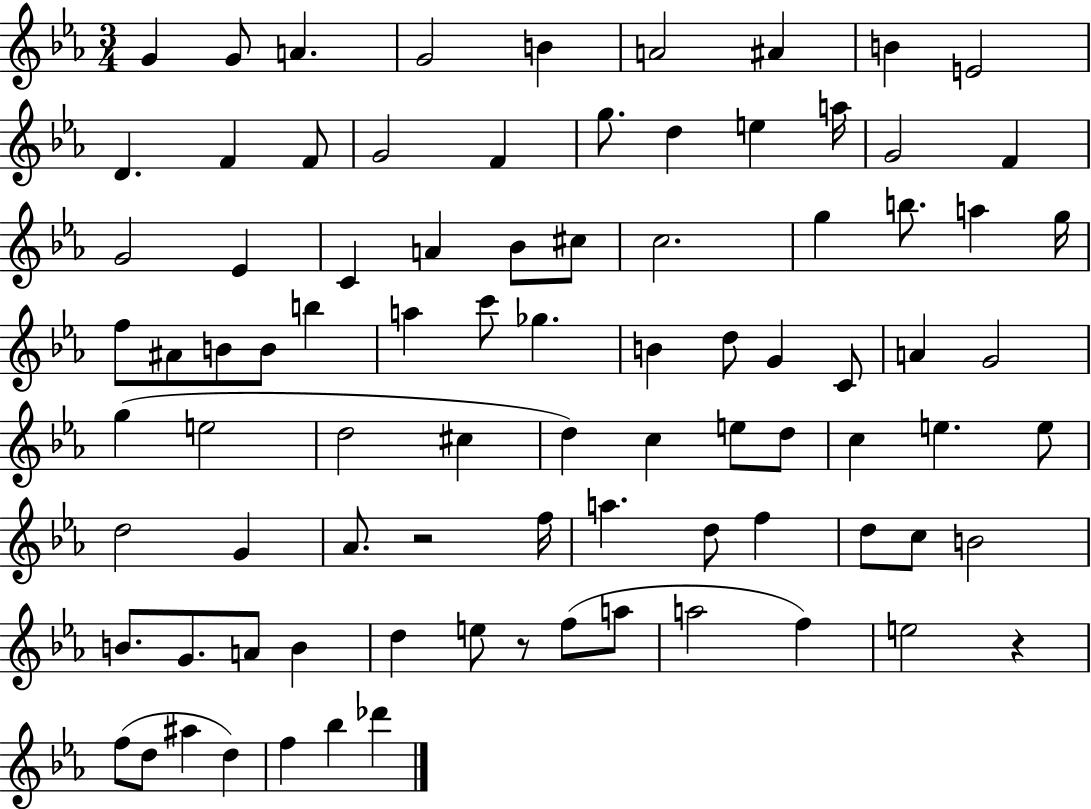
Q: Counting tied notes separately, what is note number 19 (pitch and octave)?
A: G4